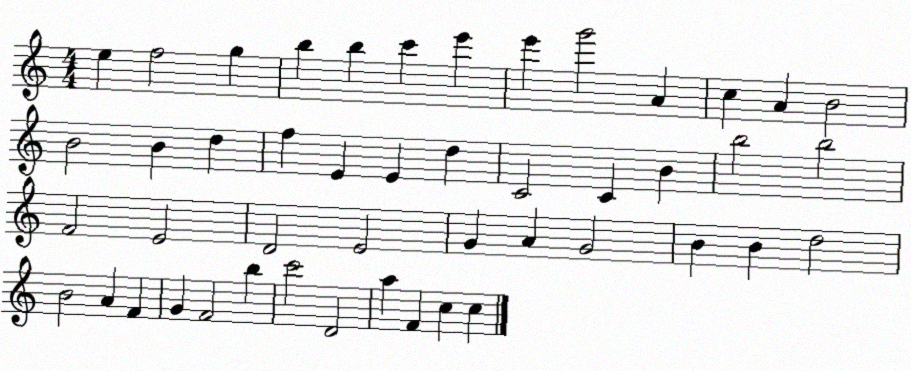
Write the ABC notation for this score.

X:1
T:
M:4/4
L:1/8
K:C
e2 f4 g2 | b2 b2 c'2 e'2 | e'2 g'4 A2 | c2 A2 B4 |
B4 B2 d2 | f2 E2 E2 d2 | C4 C2 B2 | b4 b4 |
F4 E4 | D4 E4 | G2 A2 G4 | B2 B2 d4 |
B4 A2 F2 | G2 F4 b2 | c'4 D4 | a2 F2 c2 c2 |]